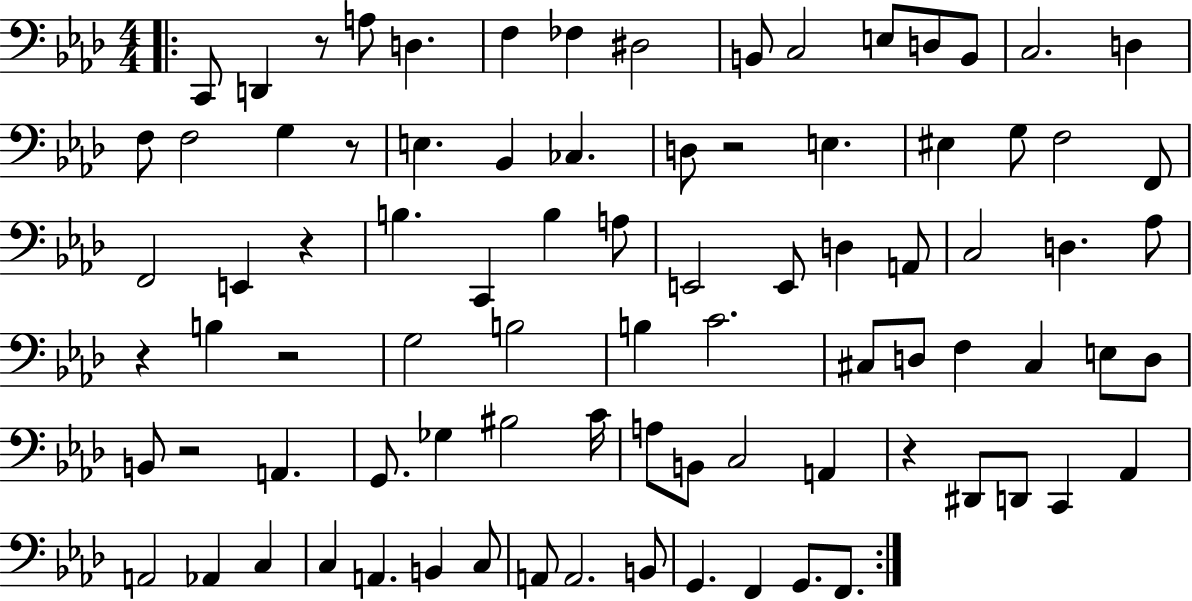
C2/e D2/q R/e A3/e D3/q. F3/q Fb3/q D#3/h B2/e C3/h E3/e D3/e B2/e C3/h. D3/q F3/e F3/h G3/q R/e E3/q. Bb2/q Cb3/q. D3/e R/h E3/q. E#3/q G3/e F3/h F2/e F2/h E2/q R/q B3/q. C2/q B3/q A3/e E2/h E2/e D3/q A2/e C3/h D3/q. Ab3/e R/q B3/q R/h G3/h B3/h B3/q C4/h. C#3/e D3/e F3/q C#3/q E3/e D3/e B2/e R/h A2/q. G2/e. Gb3/q B#3/h C4/s A3/e B2/e C3/h A2/q R/q D#2/e D2/e C2/q Ab2/q A2/h Ab2/q C3/q C3/q A2/q. B2/q C3/e A2/e A2/h. B2/e G2/q. F2/q G2/e. F2/e.